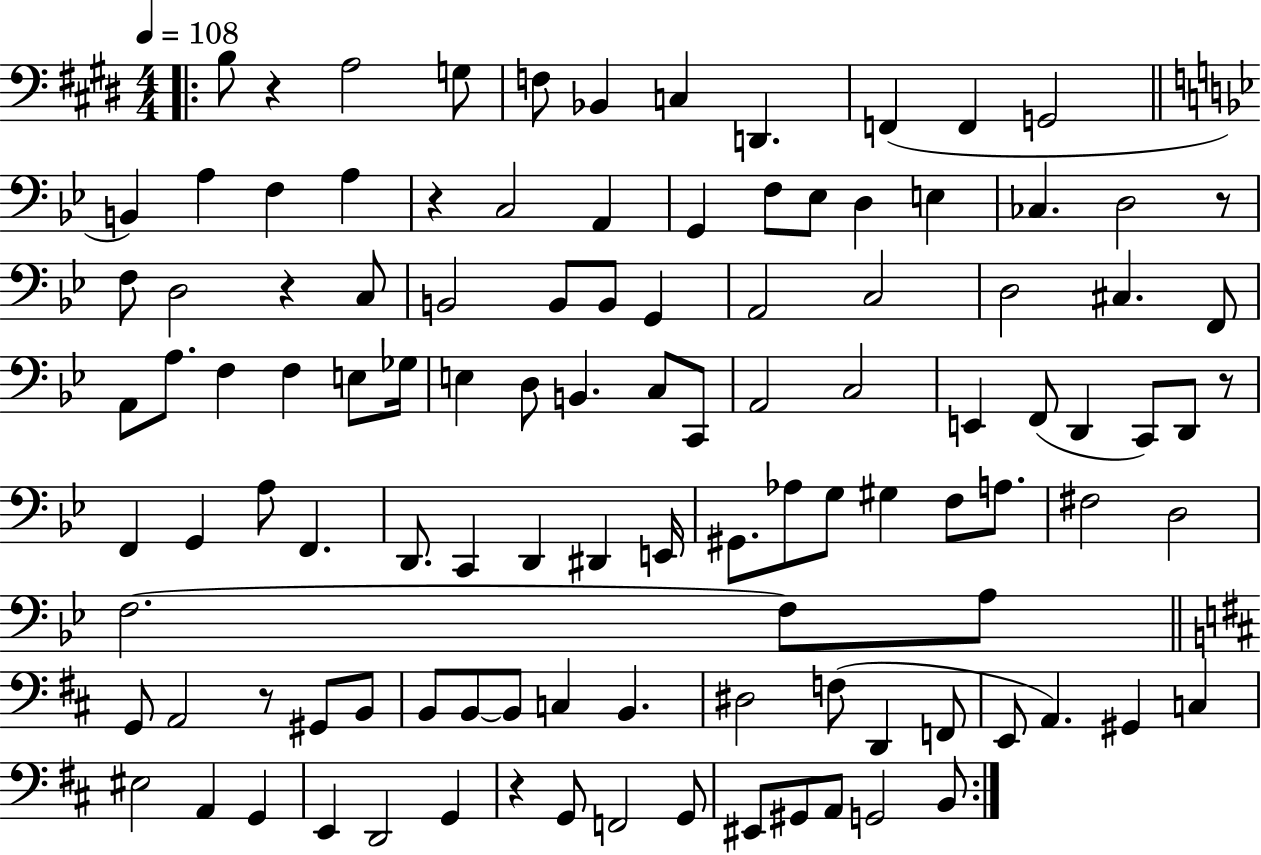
{
  \clef bass
  \numericTimeSignature
  \time 4/4
  \key e \major
  \tempo 4 = 108
  \repeat volta 2 { \bar ".|:" b8 r4 a2 g8 | f8 bes,4 c4 d,4. | f,4( f,4 g,2 | \bar "||" \break \key bes \major b,4) a4 f4 a4 | r4 c2 a,4 | g,4 f8 ees8 d4 e4 | ces4. d2 r8 | \break f8 d2 r4 c8 | b,2 b,8 b,8 g,4 | a,2 c2 | d2 cis4. f,8 | \break a,8 a8. f4 f4 e8 ges16 | e4 d8 b,4. c8 c,8 | a,2 c2 | e,4 f,8( d,4 c,8) d,8 r8 | \break f,4 g,4 a8 f,4. | d,8. c,4 d,4 dis,4 e,16 | gis,8. aes8 g8 gis4 f8 a8. | fis2 d2 | \break f2.~ f8 a8 | \bar "||" \break \key d \major g,8 a,2 r8 gis,8 b,8 | b,8 b,8~ b,8 c4 b,4. | dis2 f8( d,4 f,8 | e,8 a,4.) gis,4 c4 | \break eis2 a,4 g,4 | e,4 d,2 g,4 | r4 g,8 f,2 g,8 | eis,8 gis,8 a,8 g,2 b,8 | \break }
}